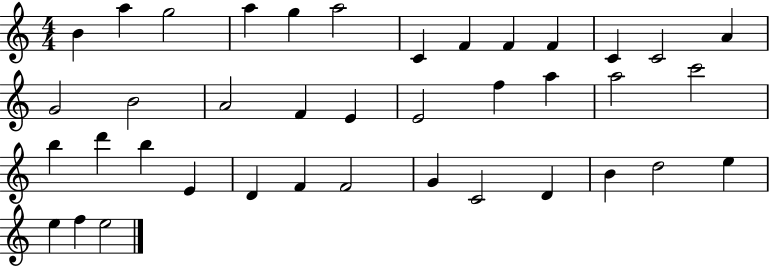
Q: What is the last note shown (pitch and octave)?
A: E5